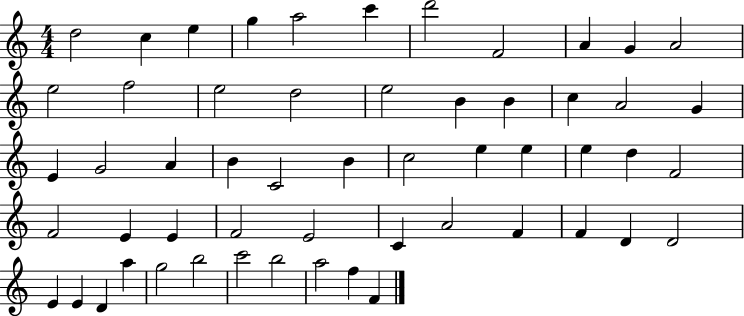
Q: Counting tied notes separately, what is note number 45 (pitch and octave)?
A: E4